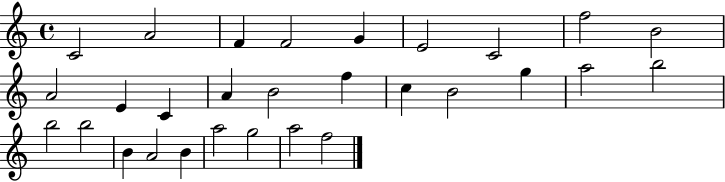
C4/h A4/h F4/q F4/h G4/q E4/h C4/h F5/h B4/h A4/h E4/q C4/q A4/q B4/h F5/q C5/q B4/h G5/q A5/h B5/h B5/h B5/h B4/q A4/h B4/q A5/h G5/h A5/h F5/h